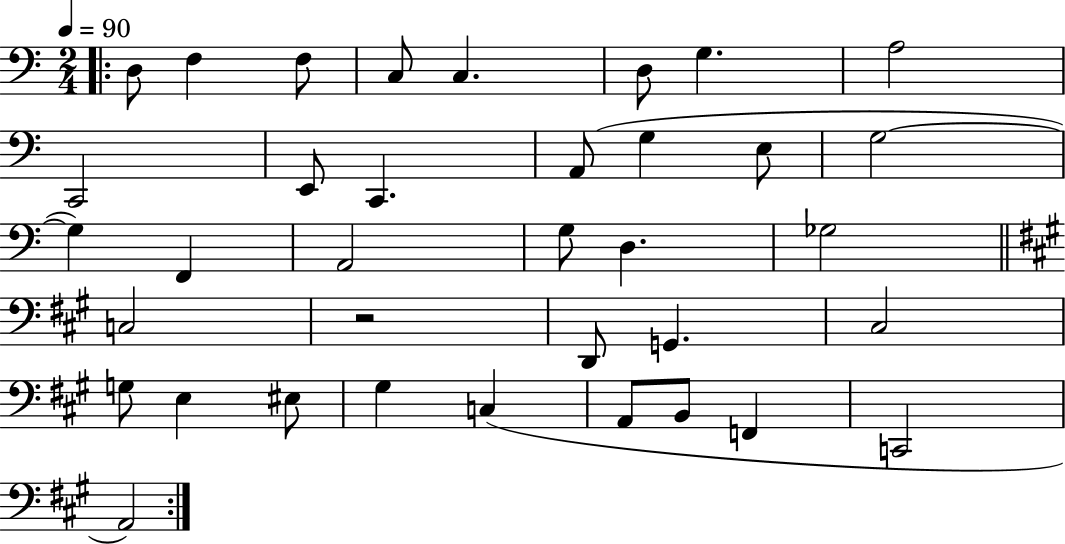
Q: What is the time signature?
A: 2/4